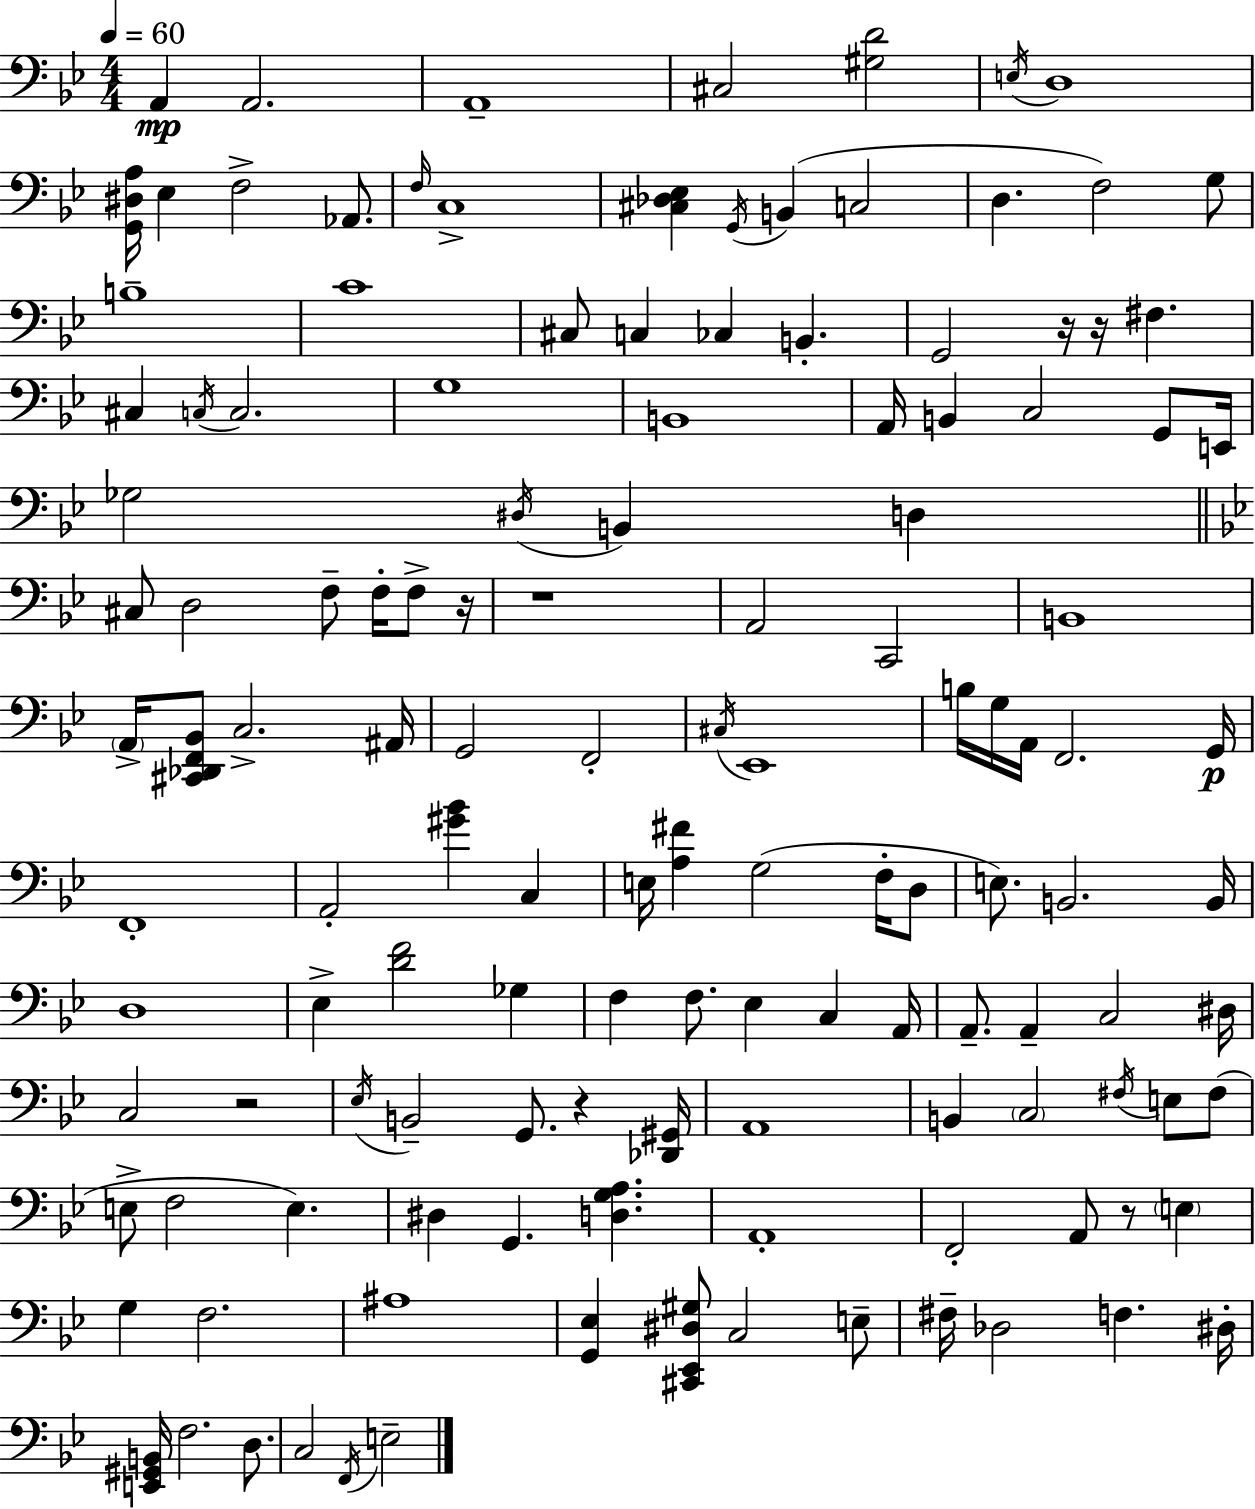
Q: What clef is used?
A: bass